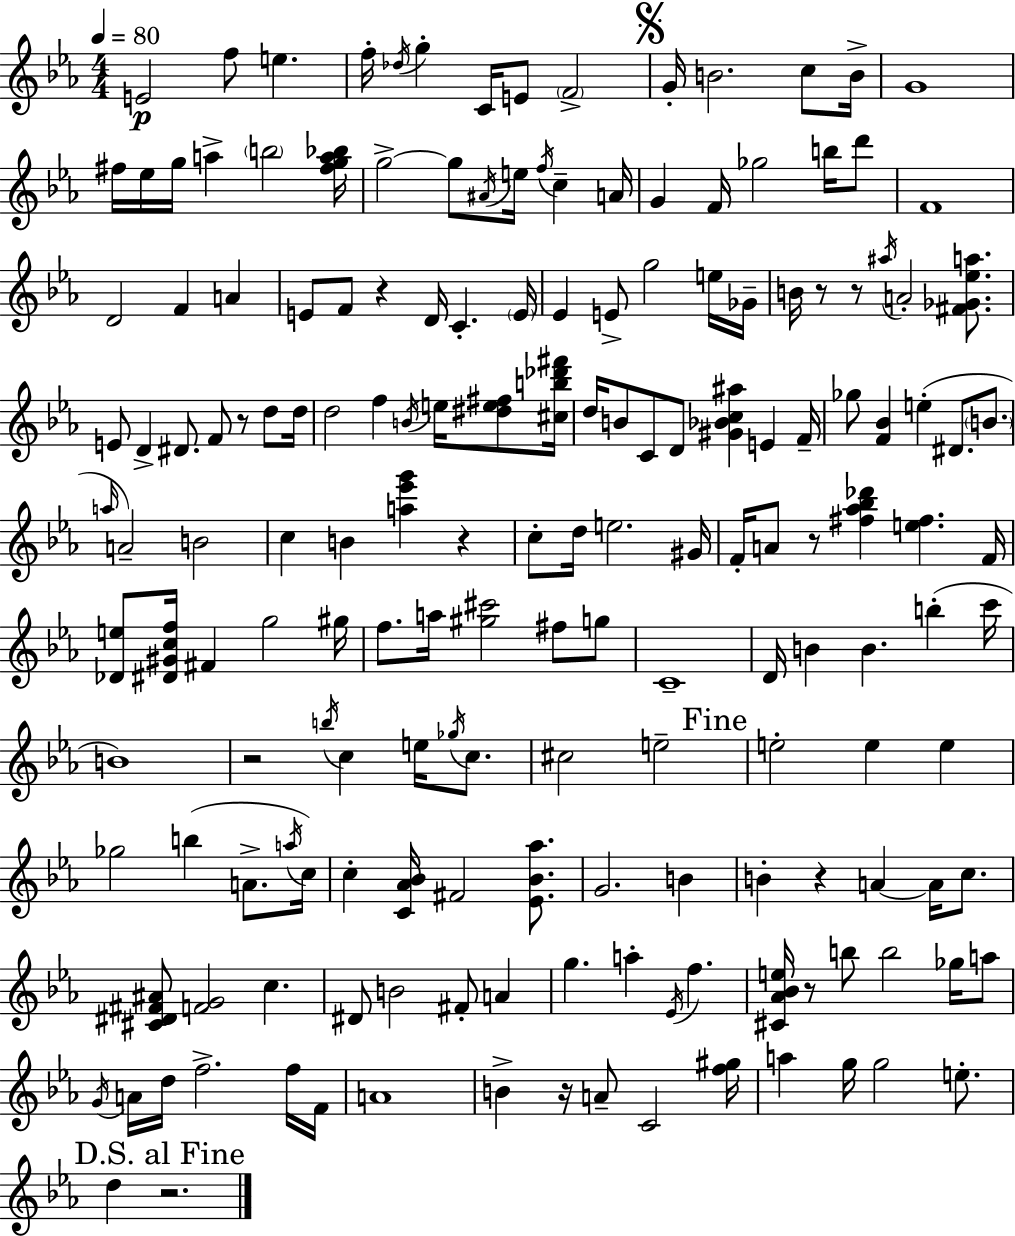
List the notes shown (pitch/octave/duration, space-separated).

E4/h F5/e E5/q. F5/s {Db5/s} G5/q C4/s E4/e F4/h G4/s B4/h. C5/e B4/s G4/w F#5/s Eb5/s G5/s A5/q B5/h [F#5,G5,A5,Bb5]/s G5/h G5/e {A#4/s} E5/s {F5/s} C5/q A4/s G4/q F4/s Gb5/h B5/s D6/e F4/w D4/h F4/q A4/q E4/e F4/e R/q D4/s C4/q. E4/s Eb4/q E4/e G5/h E5/s Gb4/s B4/s R/e R/e {A#5/s} A4/h [F#4,Gb4,Eb5,A5]/e. E4/e D4/q D#4/e. F4/e R/e D5/e D5/s D5/h F5/q {B4/s} E5/s [D#5,E5,F#5]/e [C#5,B5,Db6,F#6]/s D5/s B4/e C4/e D4/e [G#4,Bb4,C5,A#5]/q E4/q F4/s Gb5/e [F4,Bb4]/q E5/q D#4/e. B4/e. {A5/s} A4/h B4/h C5/q B4/q [A5,Eb6,G6]/q R/q C5/e D5/s E5/h. G#4/s F4/s A4/e R/e [F#5,Ab5,Bb5,Db6]/q [E5,F#5]/q. F4/s [Db4,E5]/e [D#4,G#4,C5,F5]/s F#4/q G5/h G#5/s F5/e. A5/s [G#5,C#6]/h F#5/e G5/e C4/w D4/s B4/q B4/q. B5/q C6/s B4/w R/h {B5/s} C5/q E5/s {Gb5/s} C5/e. C#5/h E5/h E5/h E5/q E5/q Gb5/h B5/q A4/e. {A5/s} C5/s C5/q [C4,Ab4,Bb4]/s F#4/h [Eb4,Bb4,Ab5]/e. G4/h. B4/q B4/q R/q A4/q A4/s C5/e. [C#4,D#4,F#4,A#4]/e [F4,G4]/h C5/q. D#4/e B4/h F#4/e A4/q G5/q. A5/q {Eb4/s} F5/q. [C#4,Ab4,Bb4,E5]/s R/e B5/e B5/h Gb5/s A5/e {G4/s} A4/s D5/s F5/h. F5/s F4/s A4/w B4/q R/s A4/e C4/h [F5,G#5]/s A5/q G5/s G5/h E5/e. D5/q R/h.